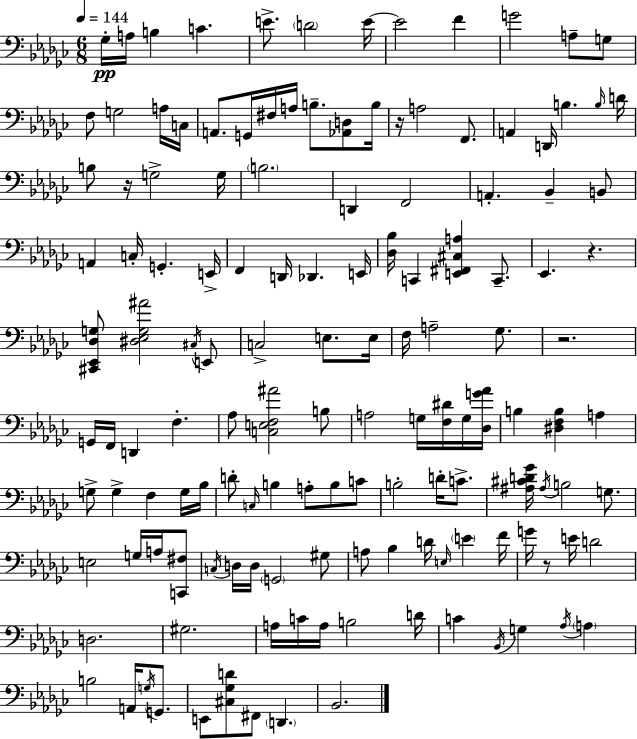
Gb3/s A3/s B3/q C4/q. E4/e. D4/h E4/s E4/h F4/q G4/h A3/e G3/e F3/e G3/h A3/s C3/s A2/e. G2/s F#3/s A3/s B3/e. [Ab2,D3]/e B3/s R/s A3/h F2/e. A2/q D2/s B3/q. {B3/s} D4/s B3/e R/s G3/h G3/s B3/h. D2/q F2/h A2/q. Bb2/q B2/e A2/q C3/s G2/q. E2/s F2/q D2/s Db2/q. E2/s [Db3,Bb3]/s C2/q [E2,F#2,C#3,A3]/q C2/e. Eb2/q. R/q. [C#2,Eb2,Db3,G3]/e [D#3,Eb3,G3,A#4]/h {C#3/s} E2/e C3/h E3/e. E3/s F3/s A3/h Gb3/e. R/h. G2/s F2/s D2/q F3/q. Ab3/e [C3,E3,F3,A#4]/h B3/e A3/h G3/s [F3,D#4]/s G3/s [Db3,G4,Ab4]/s B3/q [D#3,F3,B3]/q A3/q G3/e G3/q F3/q G3/s Bb3/s D4/e {C3/s} B3/q A3/e B3/e C4/e B3/h D4/s C4/e. [A#3,C#4,D4,Gb4]/s {A#3/s} B3/h G3/e. E3/h G3/s A3/s [C2,F#3]/e {C3/s} D3/s D3/s G2/h G#3/e A3/e Bb3/q D4/s {E3/s} E4/q F4/s G4/s R/e E4/s D4/h D3/h. G#3/h. A3/s C4/s A3/s B3/h D4/s C4/q {Bb2/s} G3/q {Ab3/s} A3/q B3/h A2/s {G3/s} G2/e. E2/e [C#3,Gb3,D4]/e F#2/e D2/q. Bb2/h.